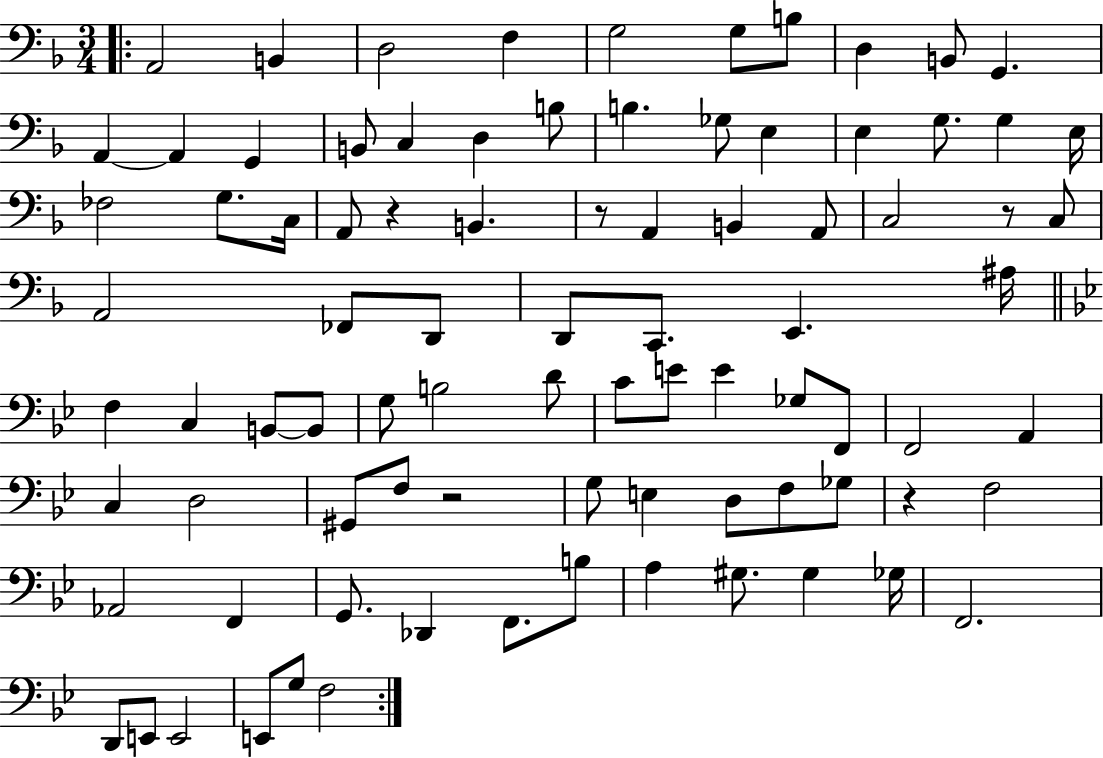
A2/h B2/q D3/h F3/q G3/h G3/e B3/e D3/q B2/e G2/q. A2/q A2/q G2/q B2/e C3/q D3/q B3/e B3/q. Gb3/e E3/q E3/q G3/e. G3/q E3/s Fb3/h G3/e. C3/s A2/e R/q B2/q. R/e A2/q B2/q A2/e C3/h R/e C3/e A2/h Fb2/e D2/e D2/e C2/e. E2/q. A#3/s F3/q C3/q B2/e B2/e G3/e B3/h D4/e C4/e E4/e E4/q Gb3/e F2/e F2/h A2/q C3/q D3/h G#2/e F3/e R/h G3/e E3/q D3/e F3/e Gb3/e R/q F3/h Ab2/h F2/q G2/e. Db2/q F2/e. B3/e A3/q G#3/e. G#3/q Gb3/s F2/h. D2/e E2/e E2/h E2/e G3/e F3/h